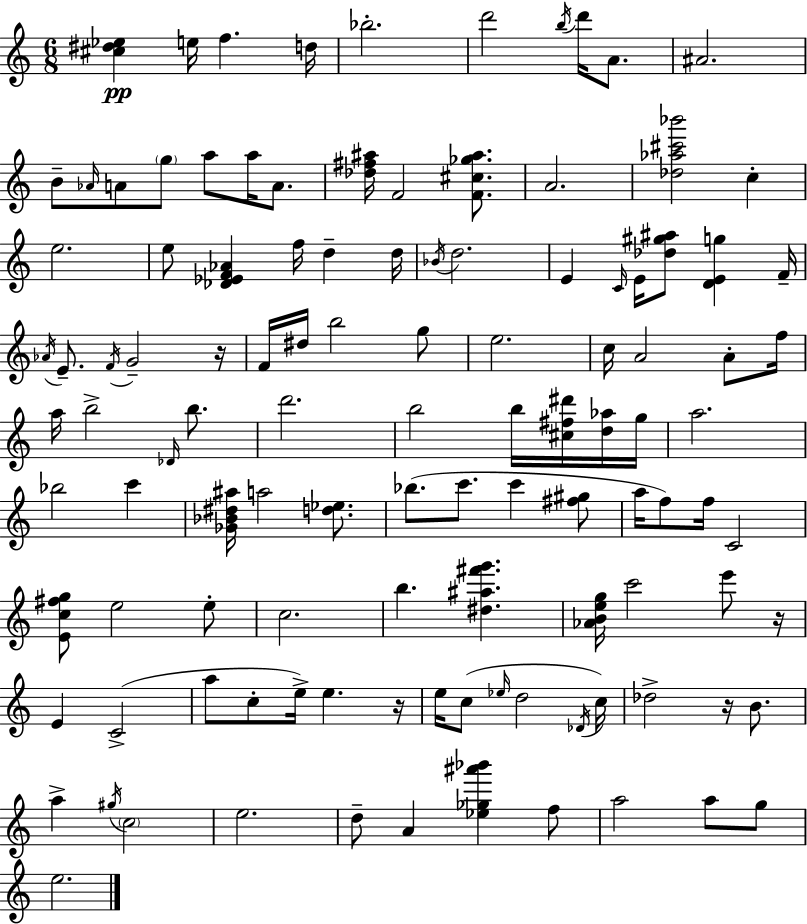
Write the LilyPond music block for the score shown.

{
  \clef treble
  \numericTimeSignature
  \time 6/8
  \key a \minor
  <cis'' dis'' ees''>4\pp e''16 f''4. d''16 | bes''2.-. | d'''2 \acciaccatura { b''16 } d'''16 a'8. | ais'2. | \break b'8-- \grace { aes'16 } a'8 \parenthesize g''8 a''8 a''16 a'8. | <des'' fis'' ais''>16 f'2 <f' cis'' ges'' ais''>8. | a'2. | <des'' aes'' cis''' bes'''>2 c''4-. | \break e''2. | e''8 <des' ees' f' aes'>4 f''16 d''4-- d''16 | \acciaccatura { bes'16 } d''2. | e'4 \grace { c'16 } e'16 <des'' gis'' ais''>8 <d' e' g''>4 f'16-- | \break \acciaccatura { aes'16 } e'8.-- \acciaccatura { f'16 } g'2-- r16 | f'16 dis''16 b''2 g''8 | e''2. | c''16 a'2 a'8-. f''16 | \break a''16 b''2-> \grace { des'16 } b''8. | d'''2. | b''2 b''16 <cis'' fis'' dis'''>16 <d'' aes''>16 g''16 | a''2. | \break bes''2 c'''4 | <ges' bes' dis'' ais''>16 a''2 <d'' ees''>8. | bes''8.( c'''8. c'''4 <fis'' gis''>8 | a''16 f''8) f''16 c'2 | \break <e' c'' fis'' g''>8 e''2 e''8-. | c''2. | b''4. <dis'' ais'' fis''' g'''>4. | <aes' b' e'' g''>16 c'''2 e'''8 r16 | \break e'4 c'2->( | a''8 c''8-. e''16->) e''4. r16 | e''16 c''8( \grace { ees''16 } d''2 \acciaccatura { des'16 } c''16) | des''2-> r16 b'8. | \break a''4-> \acciaccatura { gis''16 } \parenthesize c''2 | e''2. | d''8-- a'4 <ees'' ges'' ais''' bes'''>4 f''8 | a''2 a''8 g''8 | \break e''2. | \bar "|."
}